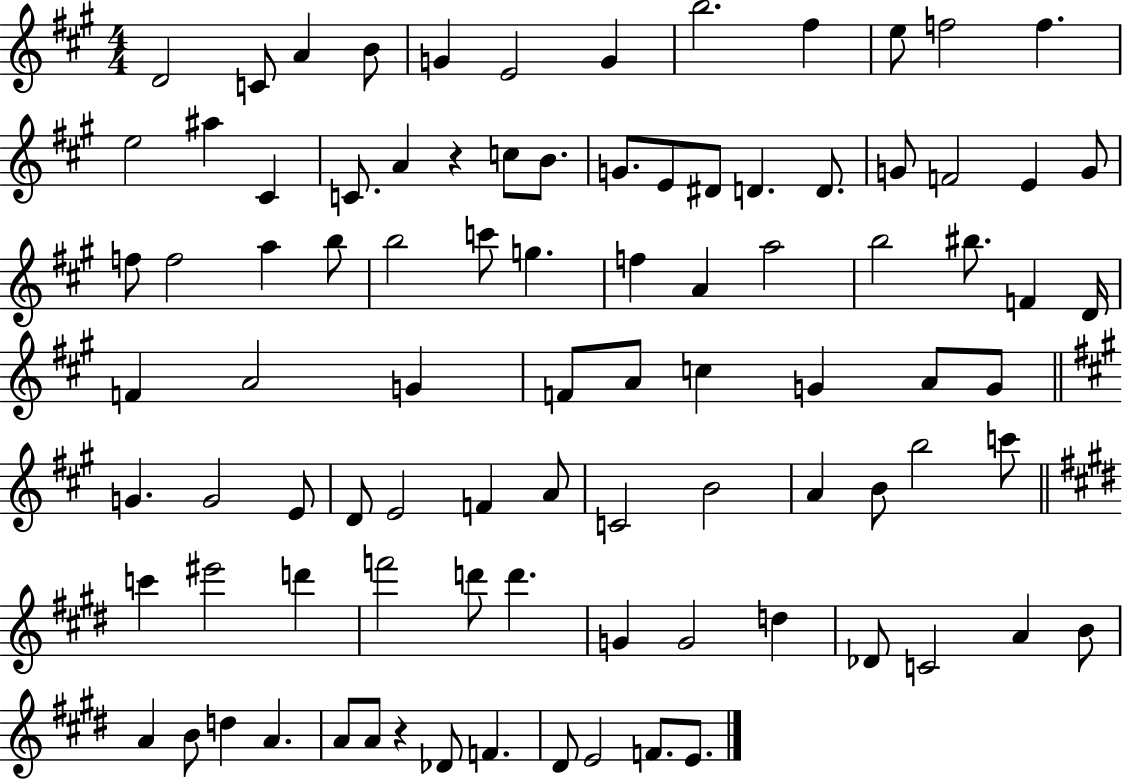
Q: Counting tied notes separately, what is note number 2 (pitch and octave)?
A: C4